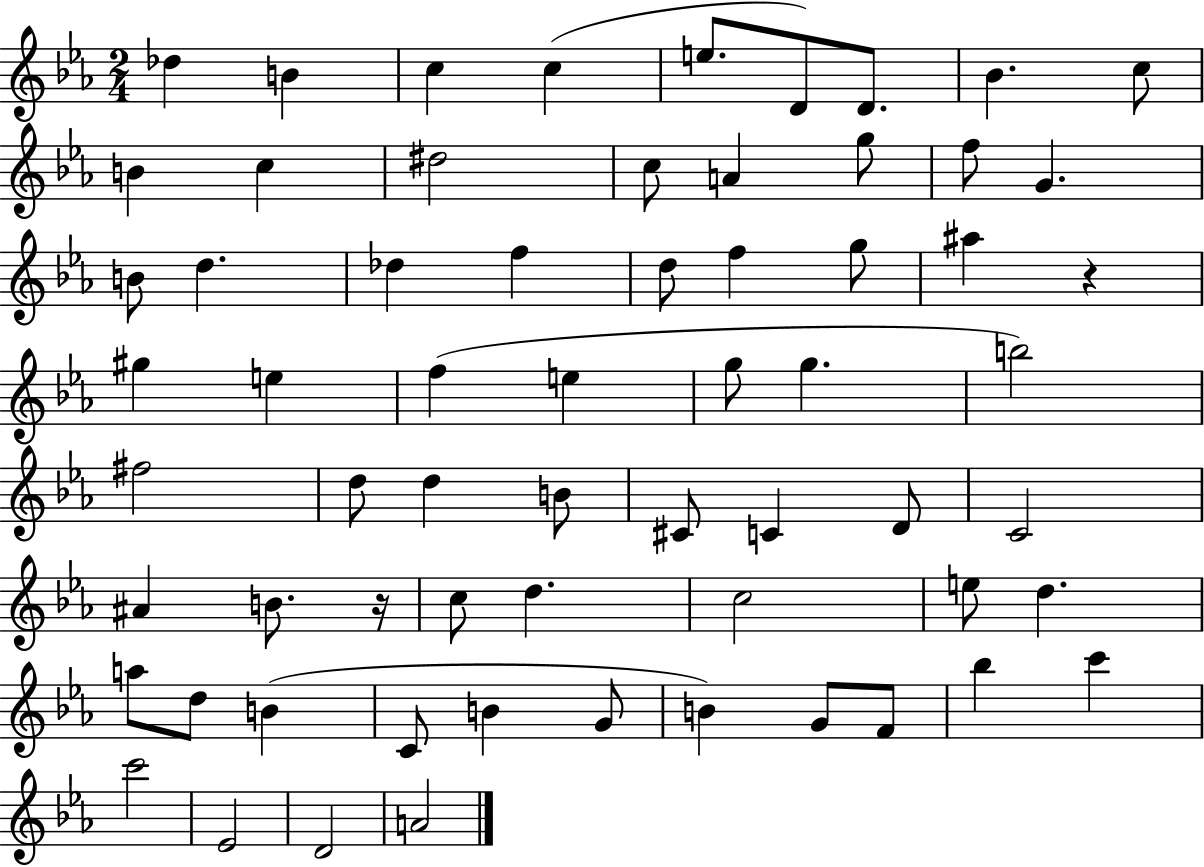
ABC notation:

X:1
T:
M:2/4
L:1/8
K:Eb
_d2 =B2 | c2 (c2 | =e3/2 D) D3/2 | B3 c |
=B2 c2 | ^d4 | c =A2 g | f G3 |
=B d3 | _d2 f2 | d f2 g | ^a2 z2 |
^g2 =e2 | (f2 =e2 | g g3 | =b4) |
^f4 | d d2 =B | ^C =C2 D | C4 |
^A2 =B3/2 z/2 | c d3 | c4 | =e d3 |
=a d (=B2 | C =B2 G | =B2) G F | b2 c'2 |
c'4 | E4 | D4 | =A4 |]